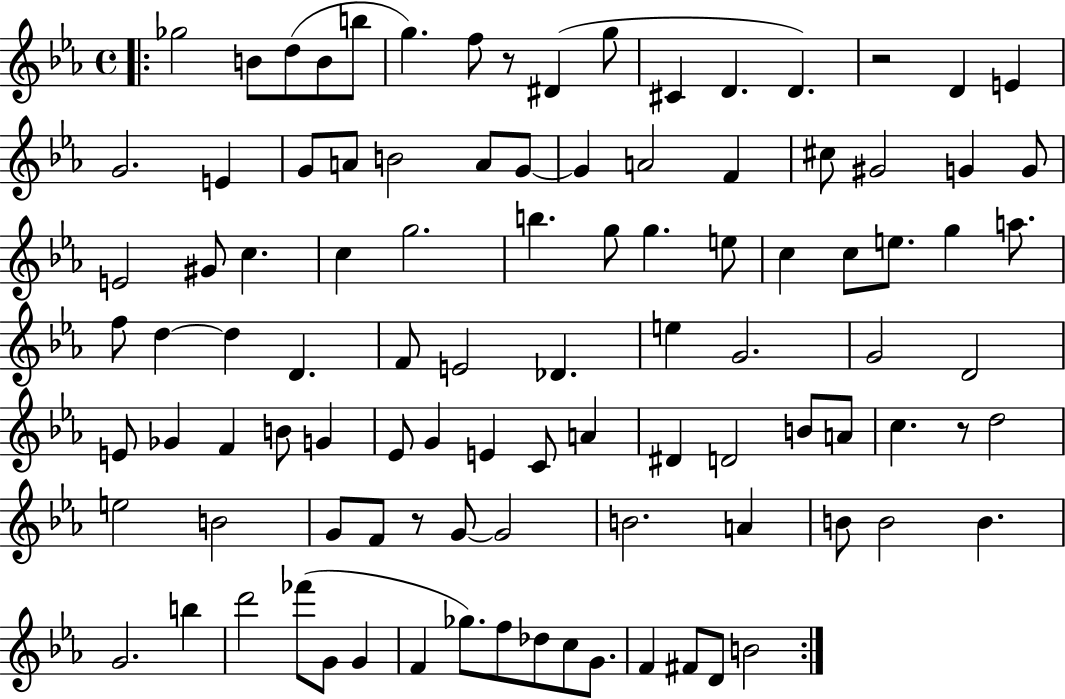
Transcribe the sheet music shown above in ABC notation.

X:1
T:
M:C
L:1/8
K:Eb
|: _g4 =B (d =B =b | g3) f z (^D2 g | ^C2 D3 D3) | z4 D2 =E2 |
G6 =E2 | G =A =B4 =A G- | G2 =A4 F2 | ^c ^G4 =G2 =G |
=E4 ^G c3 | c2 g6 | =b3 g g3 =e | c2 c =e3/2 g2 =a3/2 |
f d2- d2 D3 | F =E4 _D3 | =e2 G6 | G4 D4 |
=E _G2 F2 =B =G2 | E G2 =E2 C =A2 | ^D2 =D4 =B =A | c3 z d4 |
=e4 =B4 | G F z G- G4 | =B6 =A2 | =B =B4 =B3 |
G6 =b2 | d'4 (_f' G G2 | F2 _g3/2) f _d c =G3/2 | F2 ^F D =B4 :|